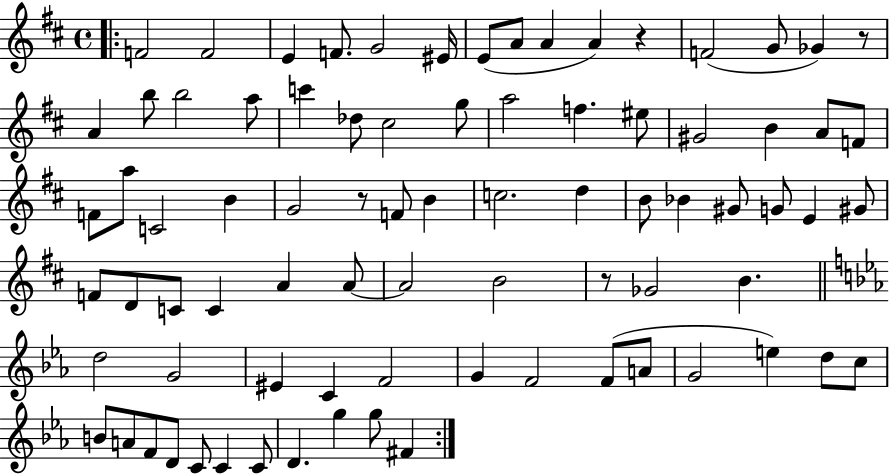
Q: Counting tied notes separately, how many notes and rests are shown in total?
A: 81